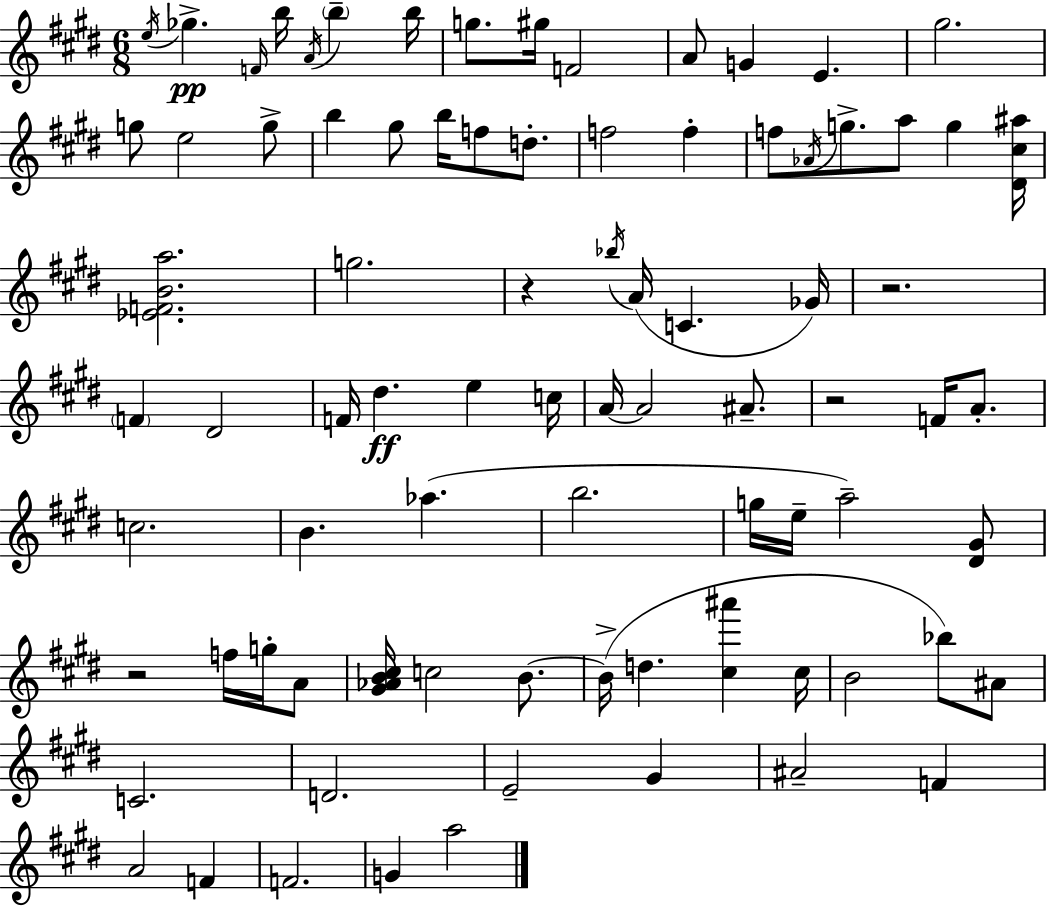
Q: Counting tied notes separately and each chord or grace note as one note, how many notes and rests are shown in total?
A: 83